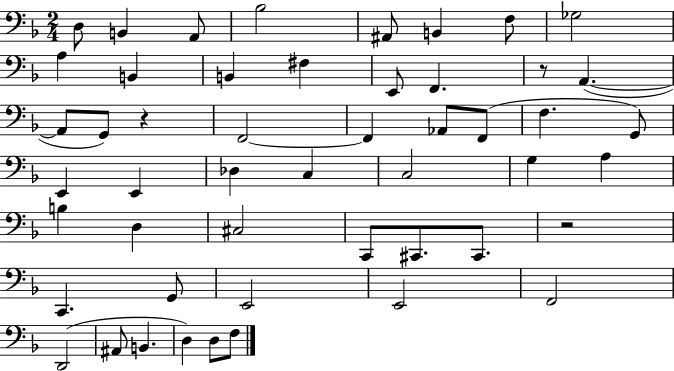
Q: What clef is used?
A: bass